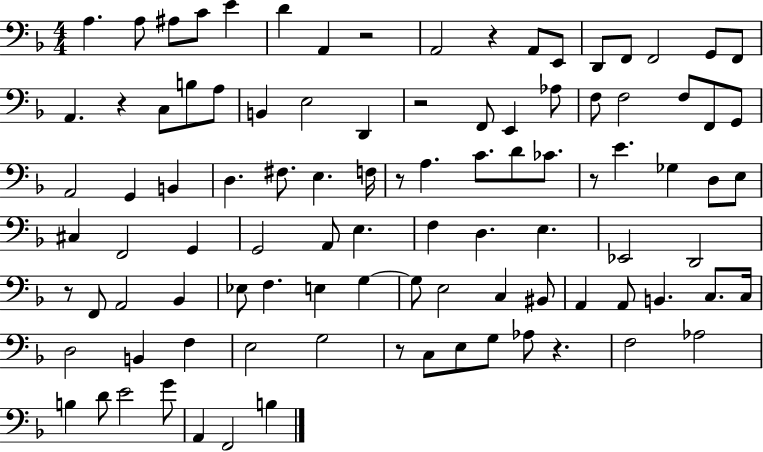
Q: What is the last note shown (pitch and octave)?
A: B3